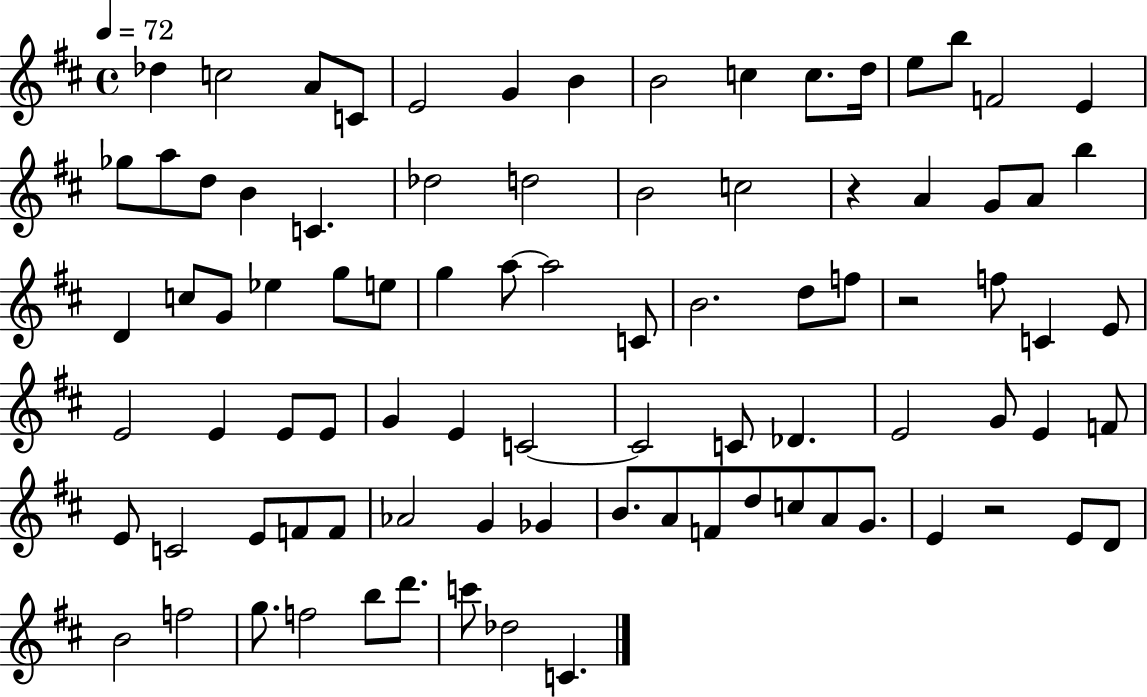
X:1
T:
M:C
L:1/8
Q:1/4=72
K:D
_d2 =c4 A =C | E4 G2 B2 | B4 =c2 =c3/2 d/2 | e b =F4 E2 |
_g a d B2 =C3 | _d4 =d4 | B4 =c4 | z2 A2 G A b2 |
D2 =c G _e2 g =e | g2 a- a4 =C | B6 d =f | z4 =f =C2 E |
E4 E2 E E | G2 E2 =C4- | =C4 =C _D3 | E4 G E2 =F |
E =C4 E =F =F | _A4 G2 _G2 | B3/2 A =F d =c A G3/2 | E2 z4 E D |
B4 =f4 | g3/2 =f4 b d'3/2 | =c' _d4 =C3 |]